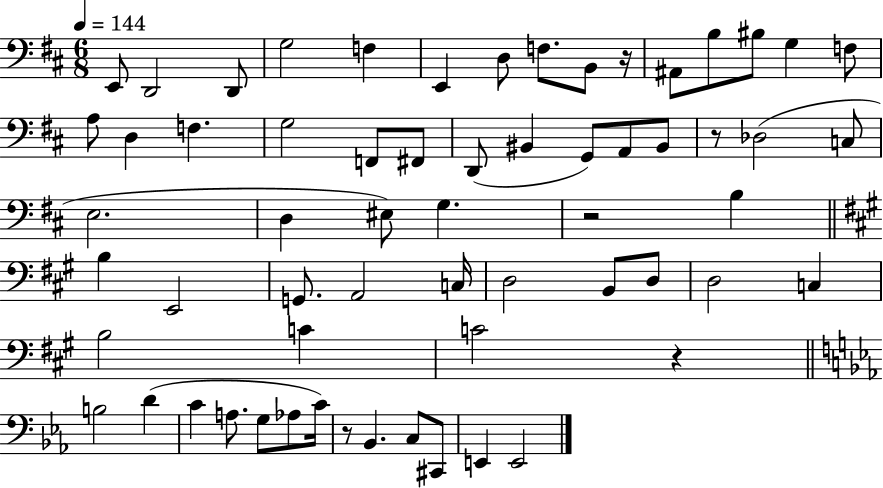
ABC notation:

X:1
T:
M:6/8
L:1/8
Q:1/4=144
K:D clef=bass
E,, D,,4 D,, | G,4 =F,2 | E,,2 D, =F,3/2 B,, z/2 | ^A,, B, ^B, G,2 =F, |
A, D,2 =F,3 | G,4 =F,, ^F,, | (D,, ^B,,2 G,,) A,, ^B,, | z (_D,4 =C, |
E,6 | D,2 ^E,) G,3 | z4 B,2 ||
K:A clef=bass
B,2 E,,4 | =G,,3/2 A,,4 =C,/2 | D,4 B,, D, | D,4 =C,2 |
B,4 =C2 | =C4 z2 ||
K:Eb clef=bass
=B,4 (D2 | C2 =A,3/2 G, _A, C/2) | z B,,3 C, ^C,, | =E,,2 =E,,4 |]